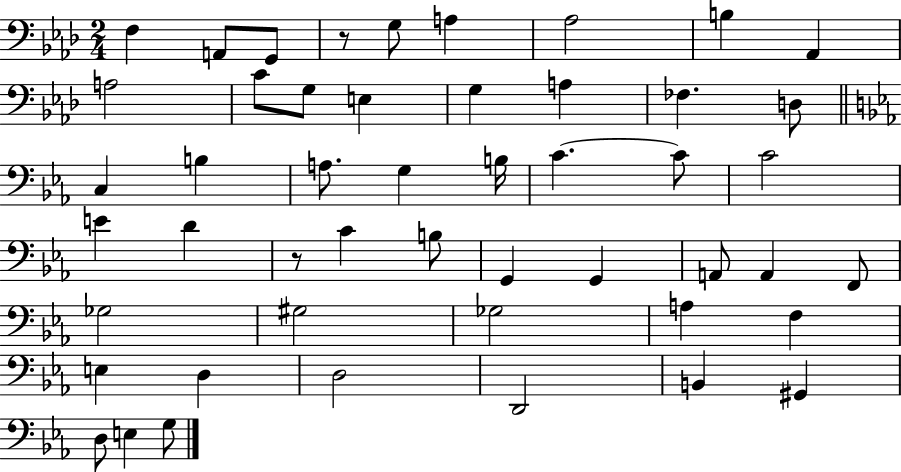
F3/q A2/e G2/e R/e G3/e A3/q Ab3/h B3/q Ab2/q A3/h C4/e G3/e E3/q G3/q A3/q Fb3/q. D3/e C3/q B3/q A3/e. G3/q B3/s C4/q. C4/e C4/h E4/q D4/q R/e C4/q B3/e G2/q G2/q A2/e A2/q F2/e Gb3/h G#3/h Gb3/h A3/q F3/q E3/q D3/q D3/h D2/h B2/q G#2/q D3/e E3/q G3/e